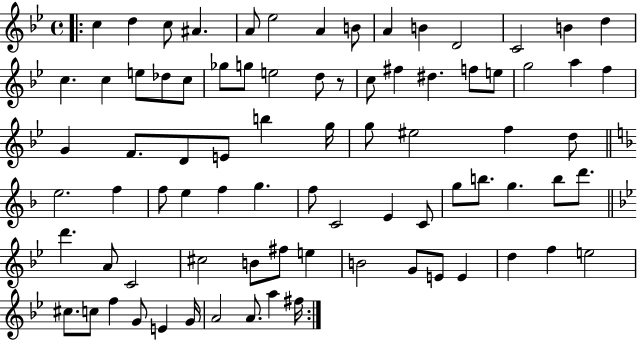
{
  \clef treble
  \time 4/4
  \defaultTimeSignature
  \key bes \major
  \repeat volta 2 { \bar ".|:" c''4 d''4 c''8 ais'4. | a'8 ees''2 a'4 b'8 | a'4 b'4 d'2 | c'2 b'4 d''4 | \break c''4. c''4 e''8 des''8 c''8 | ges''8 g''8 e''2 d''8 r8 | c''8 fis''4 dis''4. f''8 e''8 | g''2 a''4 f''4 | \break g'4 f'8. d'8 e'8 b''4 g''16 | g''8 eis''2 f''4 d''8 | \bar "||" \break \key d \minor e''2. f''4 | f''8 e''4 f''4 g''4. | f''8 c'2 e'4 c'8 | g''8 b''8. g''4. b''8 d'''8. | \break \bar "||" \break \key g \minor d'''4. a'8 c'2 | cis''2 b'8 fis''8 e''4 | b'2 g'8 e'8 e'4 | d''4 f''4 e''2 | \break cis''8. c''8 f''4 g'8 e'4 g'16 | a'2 a'8. a''4 fis''16 | }
}